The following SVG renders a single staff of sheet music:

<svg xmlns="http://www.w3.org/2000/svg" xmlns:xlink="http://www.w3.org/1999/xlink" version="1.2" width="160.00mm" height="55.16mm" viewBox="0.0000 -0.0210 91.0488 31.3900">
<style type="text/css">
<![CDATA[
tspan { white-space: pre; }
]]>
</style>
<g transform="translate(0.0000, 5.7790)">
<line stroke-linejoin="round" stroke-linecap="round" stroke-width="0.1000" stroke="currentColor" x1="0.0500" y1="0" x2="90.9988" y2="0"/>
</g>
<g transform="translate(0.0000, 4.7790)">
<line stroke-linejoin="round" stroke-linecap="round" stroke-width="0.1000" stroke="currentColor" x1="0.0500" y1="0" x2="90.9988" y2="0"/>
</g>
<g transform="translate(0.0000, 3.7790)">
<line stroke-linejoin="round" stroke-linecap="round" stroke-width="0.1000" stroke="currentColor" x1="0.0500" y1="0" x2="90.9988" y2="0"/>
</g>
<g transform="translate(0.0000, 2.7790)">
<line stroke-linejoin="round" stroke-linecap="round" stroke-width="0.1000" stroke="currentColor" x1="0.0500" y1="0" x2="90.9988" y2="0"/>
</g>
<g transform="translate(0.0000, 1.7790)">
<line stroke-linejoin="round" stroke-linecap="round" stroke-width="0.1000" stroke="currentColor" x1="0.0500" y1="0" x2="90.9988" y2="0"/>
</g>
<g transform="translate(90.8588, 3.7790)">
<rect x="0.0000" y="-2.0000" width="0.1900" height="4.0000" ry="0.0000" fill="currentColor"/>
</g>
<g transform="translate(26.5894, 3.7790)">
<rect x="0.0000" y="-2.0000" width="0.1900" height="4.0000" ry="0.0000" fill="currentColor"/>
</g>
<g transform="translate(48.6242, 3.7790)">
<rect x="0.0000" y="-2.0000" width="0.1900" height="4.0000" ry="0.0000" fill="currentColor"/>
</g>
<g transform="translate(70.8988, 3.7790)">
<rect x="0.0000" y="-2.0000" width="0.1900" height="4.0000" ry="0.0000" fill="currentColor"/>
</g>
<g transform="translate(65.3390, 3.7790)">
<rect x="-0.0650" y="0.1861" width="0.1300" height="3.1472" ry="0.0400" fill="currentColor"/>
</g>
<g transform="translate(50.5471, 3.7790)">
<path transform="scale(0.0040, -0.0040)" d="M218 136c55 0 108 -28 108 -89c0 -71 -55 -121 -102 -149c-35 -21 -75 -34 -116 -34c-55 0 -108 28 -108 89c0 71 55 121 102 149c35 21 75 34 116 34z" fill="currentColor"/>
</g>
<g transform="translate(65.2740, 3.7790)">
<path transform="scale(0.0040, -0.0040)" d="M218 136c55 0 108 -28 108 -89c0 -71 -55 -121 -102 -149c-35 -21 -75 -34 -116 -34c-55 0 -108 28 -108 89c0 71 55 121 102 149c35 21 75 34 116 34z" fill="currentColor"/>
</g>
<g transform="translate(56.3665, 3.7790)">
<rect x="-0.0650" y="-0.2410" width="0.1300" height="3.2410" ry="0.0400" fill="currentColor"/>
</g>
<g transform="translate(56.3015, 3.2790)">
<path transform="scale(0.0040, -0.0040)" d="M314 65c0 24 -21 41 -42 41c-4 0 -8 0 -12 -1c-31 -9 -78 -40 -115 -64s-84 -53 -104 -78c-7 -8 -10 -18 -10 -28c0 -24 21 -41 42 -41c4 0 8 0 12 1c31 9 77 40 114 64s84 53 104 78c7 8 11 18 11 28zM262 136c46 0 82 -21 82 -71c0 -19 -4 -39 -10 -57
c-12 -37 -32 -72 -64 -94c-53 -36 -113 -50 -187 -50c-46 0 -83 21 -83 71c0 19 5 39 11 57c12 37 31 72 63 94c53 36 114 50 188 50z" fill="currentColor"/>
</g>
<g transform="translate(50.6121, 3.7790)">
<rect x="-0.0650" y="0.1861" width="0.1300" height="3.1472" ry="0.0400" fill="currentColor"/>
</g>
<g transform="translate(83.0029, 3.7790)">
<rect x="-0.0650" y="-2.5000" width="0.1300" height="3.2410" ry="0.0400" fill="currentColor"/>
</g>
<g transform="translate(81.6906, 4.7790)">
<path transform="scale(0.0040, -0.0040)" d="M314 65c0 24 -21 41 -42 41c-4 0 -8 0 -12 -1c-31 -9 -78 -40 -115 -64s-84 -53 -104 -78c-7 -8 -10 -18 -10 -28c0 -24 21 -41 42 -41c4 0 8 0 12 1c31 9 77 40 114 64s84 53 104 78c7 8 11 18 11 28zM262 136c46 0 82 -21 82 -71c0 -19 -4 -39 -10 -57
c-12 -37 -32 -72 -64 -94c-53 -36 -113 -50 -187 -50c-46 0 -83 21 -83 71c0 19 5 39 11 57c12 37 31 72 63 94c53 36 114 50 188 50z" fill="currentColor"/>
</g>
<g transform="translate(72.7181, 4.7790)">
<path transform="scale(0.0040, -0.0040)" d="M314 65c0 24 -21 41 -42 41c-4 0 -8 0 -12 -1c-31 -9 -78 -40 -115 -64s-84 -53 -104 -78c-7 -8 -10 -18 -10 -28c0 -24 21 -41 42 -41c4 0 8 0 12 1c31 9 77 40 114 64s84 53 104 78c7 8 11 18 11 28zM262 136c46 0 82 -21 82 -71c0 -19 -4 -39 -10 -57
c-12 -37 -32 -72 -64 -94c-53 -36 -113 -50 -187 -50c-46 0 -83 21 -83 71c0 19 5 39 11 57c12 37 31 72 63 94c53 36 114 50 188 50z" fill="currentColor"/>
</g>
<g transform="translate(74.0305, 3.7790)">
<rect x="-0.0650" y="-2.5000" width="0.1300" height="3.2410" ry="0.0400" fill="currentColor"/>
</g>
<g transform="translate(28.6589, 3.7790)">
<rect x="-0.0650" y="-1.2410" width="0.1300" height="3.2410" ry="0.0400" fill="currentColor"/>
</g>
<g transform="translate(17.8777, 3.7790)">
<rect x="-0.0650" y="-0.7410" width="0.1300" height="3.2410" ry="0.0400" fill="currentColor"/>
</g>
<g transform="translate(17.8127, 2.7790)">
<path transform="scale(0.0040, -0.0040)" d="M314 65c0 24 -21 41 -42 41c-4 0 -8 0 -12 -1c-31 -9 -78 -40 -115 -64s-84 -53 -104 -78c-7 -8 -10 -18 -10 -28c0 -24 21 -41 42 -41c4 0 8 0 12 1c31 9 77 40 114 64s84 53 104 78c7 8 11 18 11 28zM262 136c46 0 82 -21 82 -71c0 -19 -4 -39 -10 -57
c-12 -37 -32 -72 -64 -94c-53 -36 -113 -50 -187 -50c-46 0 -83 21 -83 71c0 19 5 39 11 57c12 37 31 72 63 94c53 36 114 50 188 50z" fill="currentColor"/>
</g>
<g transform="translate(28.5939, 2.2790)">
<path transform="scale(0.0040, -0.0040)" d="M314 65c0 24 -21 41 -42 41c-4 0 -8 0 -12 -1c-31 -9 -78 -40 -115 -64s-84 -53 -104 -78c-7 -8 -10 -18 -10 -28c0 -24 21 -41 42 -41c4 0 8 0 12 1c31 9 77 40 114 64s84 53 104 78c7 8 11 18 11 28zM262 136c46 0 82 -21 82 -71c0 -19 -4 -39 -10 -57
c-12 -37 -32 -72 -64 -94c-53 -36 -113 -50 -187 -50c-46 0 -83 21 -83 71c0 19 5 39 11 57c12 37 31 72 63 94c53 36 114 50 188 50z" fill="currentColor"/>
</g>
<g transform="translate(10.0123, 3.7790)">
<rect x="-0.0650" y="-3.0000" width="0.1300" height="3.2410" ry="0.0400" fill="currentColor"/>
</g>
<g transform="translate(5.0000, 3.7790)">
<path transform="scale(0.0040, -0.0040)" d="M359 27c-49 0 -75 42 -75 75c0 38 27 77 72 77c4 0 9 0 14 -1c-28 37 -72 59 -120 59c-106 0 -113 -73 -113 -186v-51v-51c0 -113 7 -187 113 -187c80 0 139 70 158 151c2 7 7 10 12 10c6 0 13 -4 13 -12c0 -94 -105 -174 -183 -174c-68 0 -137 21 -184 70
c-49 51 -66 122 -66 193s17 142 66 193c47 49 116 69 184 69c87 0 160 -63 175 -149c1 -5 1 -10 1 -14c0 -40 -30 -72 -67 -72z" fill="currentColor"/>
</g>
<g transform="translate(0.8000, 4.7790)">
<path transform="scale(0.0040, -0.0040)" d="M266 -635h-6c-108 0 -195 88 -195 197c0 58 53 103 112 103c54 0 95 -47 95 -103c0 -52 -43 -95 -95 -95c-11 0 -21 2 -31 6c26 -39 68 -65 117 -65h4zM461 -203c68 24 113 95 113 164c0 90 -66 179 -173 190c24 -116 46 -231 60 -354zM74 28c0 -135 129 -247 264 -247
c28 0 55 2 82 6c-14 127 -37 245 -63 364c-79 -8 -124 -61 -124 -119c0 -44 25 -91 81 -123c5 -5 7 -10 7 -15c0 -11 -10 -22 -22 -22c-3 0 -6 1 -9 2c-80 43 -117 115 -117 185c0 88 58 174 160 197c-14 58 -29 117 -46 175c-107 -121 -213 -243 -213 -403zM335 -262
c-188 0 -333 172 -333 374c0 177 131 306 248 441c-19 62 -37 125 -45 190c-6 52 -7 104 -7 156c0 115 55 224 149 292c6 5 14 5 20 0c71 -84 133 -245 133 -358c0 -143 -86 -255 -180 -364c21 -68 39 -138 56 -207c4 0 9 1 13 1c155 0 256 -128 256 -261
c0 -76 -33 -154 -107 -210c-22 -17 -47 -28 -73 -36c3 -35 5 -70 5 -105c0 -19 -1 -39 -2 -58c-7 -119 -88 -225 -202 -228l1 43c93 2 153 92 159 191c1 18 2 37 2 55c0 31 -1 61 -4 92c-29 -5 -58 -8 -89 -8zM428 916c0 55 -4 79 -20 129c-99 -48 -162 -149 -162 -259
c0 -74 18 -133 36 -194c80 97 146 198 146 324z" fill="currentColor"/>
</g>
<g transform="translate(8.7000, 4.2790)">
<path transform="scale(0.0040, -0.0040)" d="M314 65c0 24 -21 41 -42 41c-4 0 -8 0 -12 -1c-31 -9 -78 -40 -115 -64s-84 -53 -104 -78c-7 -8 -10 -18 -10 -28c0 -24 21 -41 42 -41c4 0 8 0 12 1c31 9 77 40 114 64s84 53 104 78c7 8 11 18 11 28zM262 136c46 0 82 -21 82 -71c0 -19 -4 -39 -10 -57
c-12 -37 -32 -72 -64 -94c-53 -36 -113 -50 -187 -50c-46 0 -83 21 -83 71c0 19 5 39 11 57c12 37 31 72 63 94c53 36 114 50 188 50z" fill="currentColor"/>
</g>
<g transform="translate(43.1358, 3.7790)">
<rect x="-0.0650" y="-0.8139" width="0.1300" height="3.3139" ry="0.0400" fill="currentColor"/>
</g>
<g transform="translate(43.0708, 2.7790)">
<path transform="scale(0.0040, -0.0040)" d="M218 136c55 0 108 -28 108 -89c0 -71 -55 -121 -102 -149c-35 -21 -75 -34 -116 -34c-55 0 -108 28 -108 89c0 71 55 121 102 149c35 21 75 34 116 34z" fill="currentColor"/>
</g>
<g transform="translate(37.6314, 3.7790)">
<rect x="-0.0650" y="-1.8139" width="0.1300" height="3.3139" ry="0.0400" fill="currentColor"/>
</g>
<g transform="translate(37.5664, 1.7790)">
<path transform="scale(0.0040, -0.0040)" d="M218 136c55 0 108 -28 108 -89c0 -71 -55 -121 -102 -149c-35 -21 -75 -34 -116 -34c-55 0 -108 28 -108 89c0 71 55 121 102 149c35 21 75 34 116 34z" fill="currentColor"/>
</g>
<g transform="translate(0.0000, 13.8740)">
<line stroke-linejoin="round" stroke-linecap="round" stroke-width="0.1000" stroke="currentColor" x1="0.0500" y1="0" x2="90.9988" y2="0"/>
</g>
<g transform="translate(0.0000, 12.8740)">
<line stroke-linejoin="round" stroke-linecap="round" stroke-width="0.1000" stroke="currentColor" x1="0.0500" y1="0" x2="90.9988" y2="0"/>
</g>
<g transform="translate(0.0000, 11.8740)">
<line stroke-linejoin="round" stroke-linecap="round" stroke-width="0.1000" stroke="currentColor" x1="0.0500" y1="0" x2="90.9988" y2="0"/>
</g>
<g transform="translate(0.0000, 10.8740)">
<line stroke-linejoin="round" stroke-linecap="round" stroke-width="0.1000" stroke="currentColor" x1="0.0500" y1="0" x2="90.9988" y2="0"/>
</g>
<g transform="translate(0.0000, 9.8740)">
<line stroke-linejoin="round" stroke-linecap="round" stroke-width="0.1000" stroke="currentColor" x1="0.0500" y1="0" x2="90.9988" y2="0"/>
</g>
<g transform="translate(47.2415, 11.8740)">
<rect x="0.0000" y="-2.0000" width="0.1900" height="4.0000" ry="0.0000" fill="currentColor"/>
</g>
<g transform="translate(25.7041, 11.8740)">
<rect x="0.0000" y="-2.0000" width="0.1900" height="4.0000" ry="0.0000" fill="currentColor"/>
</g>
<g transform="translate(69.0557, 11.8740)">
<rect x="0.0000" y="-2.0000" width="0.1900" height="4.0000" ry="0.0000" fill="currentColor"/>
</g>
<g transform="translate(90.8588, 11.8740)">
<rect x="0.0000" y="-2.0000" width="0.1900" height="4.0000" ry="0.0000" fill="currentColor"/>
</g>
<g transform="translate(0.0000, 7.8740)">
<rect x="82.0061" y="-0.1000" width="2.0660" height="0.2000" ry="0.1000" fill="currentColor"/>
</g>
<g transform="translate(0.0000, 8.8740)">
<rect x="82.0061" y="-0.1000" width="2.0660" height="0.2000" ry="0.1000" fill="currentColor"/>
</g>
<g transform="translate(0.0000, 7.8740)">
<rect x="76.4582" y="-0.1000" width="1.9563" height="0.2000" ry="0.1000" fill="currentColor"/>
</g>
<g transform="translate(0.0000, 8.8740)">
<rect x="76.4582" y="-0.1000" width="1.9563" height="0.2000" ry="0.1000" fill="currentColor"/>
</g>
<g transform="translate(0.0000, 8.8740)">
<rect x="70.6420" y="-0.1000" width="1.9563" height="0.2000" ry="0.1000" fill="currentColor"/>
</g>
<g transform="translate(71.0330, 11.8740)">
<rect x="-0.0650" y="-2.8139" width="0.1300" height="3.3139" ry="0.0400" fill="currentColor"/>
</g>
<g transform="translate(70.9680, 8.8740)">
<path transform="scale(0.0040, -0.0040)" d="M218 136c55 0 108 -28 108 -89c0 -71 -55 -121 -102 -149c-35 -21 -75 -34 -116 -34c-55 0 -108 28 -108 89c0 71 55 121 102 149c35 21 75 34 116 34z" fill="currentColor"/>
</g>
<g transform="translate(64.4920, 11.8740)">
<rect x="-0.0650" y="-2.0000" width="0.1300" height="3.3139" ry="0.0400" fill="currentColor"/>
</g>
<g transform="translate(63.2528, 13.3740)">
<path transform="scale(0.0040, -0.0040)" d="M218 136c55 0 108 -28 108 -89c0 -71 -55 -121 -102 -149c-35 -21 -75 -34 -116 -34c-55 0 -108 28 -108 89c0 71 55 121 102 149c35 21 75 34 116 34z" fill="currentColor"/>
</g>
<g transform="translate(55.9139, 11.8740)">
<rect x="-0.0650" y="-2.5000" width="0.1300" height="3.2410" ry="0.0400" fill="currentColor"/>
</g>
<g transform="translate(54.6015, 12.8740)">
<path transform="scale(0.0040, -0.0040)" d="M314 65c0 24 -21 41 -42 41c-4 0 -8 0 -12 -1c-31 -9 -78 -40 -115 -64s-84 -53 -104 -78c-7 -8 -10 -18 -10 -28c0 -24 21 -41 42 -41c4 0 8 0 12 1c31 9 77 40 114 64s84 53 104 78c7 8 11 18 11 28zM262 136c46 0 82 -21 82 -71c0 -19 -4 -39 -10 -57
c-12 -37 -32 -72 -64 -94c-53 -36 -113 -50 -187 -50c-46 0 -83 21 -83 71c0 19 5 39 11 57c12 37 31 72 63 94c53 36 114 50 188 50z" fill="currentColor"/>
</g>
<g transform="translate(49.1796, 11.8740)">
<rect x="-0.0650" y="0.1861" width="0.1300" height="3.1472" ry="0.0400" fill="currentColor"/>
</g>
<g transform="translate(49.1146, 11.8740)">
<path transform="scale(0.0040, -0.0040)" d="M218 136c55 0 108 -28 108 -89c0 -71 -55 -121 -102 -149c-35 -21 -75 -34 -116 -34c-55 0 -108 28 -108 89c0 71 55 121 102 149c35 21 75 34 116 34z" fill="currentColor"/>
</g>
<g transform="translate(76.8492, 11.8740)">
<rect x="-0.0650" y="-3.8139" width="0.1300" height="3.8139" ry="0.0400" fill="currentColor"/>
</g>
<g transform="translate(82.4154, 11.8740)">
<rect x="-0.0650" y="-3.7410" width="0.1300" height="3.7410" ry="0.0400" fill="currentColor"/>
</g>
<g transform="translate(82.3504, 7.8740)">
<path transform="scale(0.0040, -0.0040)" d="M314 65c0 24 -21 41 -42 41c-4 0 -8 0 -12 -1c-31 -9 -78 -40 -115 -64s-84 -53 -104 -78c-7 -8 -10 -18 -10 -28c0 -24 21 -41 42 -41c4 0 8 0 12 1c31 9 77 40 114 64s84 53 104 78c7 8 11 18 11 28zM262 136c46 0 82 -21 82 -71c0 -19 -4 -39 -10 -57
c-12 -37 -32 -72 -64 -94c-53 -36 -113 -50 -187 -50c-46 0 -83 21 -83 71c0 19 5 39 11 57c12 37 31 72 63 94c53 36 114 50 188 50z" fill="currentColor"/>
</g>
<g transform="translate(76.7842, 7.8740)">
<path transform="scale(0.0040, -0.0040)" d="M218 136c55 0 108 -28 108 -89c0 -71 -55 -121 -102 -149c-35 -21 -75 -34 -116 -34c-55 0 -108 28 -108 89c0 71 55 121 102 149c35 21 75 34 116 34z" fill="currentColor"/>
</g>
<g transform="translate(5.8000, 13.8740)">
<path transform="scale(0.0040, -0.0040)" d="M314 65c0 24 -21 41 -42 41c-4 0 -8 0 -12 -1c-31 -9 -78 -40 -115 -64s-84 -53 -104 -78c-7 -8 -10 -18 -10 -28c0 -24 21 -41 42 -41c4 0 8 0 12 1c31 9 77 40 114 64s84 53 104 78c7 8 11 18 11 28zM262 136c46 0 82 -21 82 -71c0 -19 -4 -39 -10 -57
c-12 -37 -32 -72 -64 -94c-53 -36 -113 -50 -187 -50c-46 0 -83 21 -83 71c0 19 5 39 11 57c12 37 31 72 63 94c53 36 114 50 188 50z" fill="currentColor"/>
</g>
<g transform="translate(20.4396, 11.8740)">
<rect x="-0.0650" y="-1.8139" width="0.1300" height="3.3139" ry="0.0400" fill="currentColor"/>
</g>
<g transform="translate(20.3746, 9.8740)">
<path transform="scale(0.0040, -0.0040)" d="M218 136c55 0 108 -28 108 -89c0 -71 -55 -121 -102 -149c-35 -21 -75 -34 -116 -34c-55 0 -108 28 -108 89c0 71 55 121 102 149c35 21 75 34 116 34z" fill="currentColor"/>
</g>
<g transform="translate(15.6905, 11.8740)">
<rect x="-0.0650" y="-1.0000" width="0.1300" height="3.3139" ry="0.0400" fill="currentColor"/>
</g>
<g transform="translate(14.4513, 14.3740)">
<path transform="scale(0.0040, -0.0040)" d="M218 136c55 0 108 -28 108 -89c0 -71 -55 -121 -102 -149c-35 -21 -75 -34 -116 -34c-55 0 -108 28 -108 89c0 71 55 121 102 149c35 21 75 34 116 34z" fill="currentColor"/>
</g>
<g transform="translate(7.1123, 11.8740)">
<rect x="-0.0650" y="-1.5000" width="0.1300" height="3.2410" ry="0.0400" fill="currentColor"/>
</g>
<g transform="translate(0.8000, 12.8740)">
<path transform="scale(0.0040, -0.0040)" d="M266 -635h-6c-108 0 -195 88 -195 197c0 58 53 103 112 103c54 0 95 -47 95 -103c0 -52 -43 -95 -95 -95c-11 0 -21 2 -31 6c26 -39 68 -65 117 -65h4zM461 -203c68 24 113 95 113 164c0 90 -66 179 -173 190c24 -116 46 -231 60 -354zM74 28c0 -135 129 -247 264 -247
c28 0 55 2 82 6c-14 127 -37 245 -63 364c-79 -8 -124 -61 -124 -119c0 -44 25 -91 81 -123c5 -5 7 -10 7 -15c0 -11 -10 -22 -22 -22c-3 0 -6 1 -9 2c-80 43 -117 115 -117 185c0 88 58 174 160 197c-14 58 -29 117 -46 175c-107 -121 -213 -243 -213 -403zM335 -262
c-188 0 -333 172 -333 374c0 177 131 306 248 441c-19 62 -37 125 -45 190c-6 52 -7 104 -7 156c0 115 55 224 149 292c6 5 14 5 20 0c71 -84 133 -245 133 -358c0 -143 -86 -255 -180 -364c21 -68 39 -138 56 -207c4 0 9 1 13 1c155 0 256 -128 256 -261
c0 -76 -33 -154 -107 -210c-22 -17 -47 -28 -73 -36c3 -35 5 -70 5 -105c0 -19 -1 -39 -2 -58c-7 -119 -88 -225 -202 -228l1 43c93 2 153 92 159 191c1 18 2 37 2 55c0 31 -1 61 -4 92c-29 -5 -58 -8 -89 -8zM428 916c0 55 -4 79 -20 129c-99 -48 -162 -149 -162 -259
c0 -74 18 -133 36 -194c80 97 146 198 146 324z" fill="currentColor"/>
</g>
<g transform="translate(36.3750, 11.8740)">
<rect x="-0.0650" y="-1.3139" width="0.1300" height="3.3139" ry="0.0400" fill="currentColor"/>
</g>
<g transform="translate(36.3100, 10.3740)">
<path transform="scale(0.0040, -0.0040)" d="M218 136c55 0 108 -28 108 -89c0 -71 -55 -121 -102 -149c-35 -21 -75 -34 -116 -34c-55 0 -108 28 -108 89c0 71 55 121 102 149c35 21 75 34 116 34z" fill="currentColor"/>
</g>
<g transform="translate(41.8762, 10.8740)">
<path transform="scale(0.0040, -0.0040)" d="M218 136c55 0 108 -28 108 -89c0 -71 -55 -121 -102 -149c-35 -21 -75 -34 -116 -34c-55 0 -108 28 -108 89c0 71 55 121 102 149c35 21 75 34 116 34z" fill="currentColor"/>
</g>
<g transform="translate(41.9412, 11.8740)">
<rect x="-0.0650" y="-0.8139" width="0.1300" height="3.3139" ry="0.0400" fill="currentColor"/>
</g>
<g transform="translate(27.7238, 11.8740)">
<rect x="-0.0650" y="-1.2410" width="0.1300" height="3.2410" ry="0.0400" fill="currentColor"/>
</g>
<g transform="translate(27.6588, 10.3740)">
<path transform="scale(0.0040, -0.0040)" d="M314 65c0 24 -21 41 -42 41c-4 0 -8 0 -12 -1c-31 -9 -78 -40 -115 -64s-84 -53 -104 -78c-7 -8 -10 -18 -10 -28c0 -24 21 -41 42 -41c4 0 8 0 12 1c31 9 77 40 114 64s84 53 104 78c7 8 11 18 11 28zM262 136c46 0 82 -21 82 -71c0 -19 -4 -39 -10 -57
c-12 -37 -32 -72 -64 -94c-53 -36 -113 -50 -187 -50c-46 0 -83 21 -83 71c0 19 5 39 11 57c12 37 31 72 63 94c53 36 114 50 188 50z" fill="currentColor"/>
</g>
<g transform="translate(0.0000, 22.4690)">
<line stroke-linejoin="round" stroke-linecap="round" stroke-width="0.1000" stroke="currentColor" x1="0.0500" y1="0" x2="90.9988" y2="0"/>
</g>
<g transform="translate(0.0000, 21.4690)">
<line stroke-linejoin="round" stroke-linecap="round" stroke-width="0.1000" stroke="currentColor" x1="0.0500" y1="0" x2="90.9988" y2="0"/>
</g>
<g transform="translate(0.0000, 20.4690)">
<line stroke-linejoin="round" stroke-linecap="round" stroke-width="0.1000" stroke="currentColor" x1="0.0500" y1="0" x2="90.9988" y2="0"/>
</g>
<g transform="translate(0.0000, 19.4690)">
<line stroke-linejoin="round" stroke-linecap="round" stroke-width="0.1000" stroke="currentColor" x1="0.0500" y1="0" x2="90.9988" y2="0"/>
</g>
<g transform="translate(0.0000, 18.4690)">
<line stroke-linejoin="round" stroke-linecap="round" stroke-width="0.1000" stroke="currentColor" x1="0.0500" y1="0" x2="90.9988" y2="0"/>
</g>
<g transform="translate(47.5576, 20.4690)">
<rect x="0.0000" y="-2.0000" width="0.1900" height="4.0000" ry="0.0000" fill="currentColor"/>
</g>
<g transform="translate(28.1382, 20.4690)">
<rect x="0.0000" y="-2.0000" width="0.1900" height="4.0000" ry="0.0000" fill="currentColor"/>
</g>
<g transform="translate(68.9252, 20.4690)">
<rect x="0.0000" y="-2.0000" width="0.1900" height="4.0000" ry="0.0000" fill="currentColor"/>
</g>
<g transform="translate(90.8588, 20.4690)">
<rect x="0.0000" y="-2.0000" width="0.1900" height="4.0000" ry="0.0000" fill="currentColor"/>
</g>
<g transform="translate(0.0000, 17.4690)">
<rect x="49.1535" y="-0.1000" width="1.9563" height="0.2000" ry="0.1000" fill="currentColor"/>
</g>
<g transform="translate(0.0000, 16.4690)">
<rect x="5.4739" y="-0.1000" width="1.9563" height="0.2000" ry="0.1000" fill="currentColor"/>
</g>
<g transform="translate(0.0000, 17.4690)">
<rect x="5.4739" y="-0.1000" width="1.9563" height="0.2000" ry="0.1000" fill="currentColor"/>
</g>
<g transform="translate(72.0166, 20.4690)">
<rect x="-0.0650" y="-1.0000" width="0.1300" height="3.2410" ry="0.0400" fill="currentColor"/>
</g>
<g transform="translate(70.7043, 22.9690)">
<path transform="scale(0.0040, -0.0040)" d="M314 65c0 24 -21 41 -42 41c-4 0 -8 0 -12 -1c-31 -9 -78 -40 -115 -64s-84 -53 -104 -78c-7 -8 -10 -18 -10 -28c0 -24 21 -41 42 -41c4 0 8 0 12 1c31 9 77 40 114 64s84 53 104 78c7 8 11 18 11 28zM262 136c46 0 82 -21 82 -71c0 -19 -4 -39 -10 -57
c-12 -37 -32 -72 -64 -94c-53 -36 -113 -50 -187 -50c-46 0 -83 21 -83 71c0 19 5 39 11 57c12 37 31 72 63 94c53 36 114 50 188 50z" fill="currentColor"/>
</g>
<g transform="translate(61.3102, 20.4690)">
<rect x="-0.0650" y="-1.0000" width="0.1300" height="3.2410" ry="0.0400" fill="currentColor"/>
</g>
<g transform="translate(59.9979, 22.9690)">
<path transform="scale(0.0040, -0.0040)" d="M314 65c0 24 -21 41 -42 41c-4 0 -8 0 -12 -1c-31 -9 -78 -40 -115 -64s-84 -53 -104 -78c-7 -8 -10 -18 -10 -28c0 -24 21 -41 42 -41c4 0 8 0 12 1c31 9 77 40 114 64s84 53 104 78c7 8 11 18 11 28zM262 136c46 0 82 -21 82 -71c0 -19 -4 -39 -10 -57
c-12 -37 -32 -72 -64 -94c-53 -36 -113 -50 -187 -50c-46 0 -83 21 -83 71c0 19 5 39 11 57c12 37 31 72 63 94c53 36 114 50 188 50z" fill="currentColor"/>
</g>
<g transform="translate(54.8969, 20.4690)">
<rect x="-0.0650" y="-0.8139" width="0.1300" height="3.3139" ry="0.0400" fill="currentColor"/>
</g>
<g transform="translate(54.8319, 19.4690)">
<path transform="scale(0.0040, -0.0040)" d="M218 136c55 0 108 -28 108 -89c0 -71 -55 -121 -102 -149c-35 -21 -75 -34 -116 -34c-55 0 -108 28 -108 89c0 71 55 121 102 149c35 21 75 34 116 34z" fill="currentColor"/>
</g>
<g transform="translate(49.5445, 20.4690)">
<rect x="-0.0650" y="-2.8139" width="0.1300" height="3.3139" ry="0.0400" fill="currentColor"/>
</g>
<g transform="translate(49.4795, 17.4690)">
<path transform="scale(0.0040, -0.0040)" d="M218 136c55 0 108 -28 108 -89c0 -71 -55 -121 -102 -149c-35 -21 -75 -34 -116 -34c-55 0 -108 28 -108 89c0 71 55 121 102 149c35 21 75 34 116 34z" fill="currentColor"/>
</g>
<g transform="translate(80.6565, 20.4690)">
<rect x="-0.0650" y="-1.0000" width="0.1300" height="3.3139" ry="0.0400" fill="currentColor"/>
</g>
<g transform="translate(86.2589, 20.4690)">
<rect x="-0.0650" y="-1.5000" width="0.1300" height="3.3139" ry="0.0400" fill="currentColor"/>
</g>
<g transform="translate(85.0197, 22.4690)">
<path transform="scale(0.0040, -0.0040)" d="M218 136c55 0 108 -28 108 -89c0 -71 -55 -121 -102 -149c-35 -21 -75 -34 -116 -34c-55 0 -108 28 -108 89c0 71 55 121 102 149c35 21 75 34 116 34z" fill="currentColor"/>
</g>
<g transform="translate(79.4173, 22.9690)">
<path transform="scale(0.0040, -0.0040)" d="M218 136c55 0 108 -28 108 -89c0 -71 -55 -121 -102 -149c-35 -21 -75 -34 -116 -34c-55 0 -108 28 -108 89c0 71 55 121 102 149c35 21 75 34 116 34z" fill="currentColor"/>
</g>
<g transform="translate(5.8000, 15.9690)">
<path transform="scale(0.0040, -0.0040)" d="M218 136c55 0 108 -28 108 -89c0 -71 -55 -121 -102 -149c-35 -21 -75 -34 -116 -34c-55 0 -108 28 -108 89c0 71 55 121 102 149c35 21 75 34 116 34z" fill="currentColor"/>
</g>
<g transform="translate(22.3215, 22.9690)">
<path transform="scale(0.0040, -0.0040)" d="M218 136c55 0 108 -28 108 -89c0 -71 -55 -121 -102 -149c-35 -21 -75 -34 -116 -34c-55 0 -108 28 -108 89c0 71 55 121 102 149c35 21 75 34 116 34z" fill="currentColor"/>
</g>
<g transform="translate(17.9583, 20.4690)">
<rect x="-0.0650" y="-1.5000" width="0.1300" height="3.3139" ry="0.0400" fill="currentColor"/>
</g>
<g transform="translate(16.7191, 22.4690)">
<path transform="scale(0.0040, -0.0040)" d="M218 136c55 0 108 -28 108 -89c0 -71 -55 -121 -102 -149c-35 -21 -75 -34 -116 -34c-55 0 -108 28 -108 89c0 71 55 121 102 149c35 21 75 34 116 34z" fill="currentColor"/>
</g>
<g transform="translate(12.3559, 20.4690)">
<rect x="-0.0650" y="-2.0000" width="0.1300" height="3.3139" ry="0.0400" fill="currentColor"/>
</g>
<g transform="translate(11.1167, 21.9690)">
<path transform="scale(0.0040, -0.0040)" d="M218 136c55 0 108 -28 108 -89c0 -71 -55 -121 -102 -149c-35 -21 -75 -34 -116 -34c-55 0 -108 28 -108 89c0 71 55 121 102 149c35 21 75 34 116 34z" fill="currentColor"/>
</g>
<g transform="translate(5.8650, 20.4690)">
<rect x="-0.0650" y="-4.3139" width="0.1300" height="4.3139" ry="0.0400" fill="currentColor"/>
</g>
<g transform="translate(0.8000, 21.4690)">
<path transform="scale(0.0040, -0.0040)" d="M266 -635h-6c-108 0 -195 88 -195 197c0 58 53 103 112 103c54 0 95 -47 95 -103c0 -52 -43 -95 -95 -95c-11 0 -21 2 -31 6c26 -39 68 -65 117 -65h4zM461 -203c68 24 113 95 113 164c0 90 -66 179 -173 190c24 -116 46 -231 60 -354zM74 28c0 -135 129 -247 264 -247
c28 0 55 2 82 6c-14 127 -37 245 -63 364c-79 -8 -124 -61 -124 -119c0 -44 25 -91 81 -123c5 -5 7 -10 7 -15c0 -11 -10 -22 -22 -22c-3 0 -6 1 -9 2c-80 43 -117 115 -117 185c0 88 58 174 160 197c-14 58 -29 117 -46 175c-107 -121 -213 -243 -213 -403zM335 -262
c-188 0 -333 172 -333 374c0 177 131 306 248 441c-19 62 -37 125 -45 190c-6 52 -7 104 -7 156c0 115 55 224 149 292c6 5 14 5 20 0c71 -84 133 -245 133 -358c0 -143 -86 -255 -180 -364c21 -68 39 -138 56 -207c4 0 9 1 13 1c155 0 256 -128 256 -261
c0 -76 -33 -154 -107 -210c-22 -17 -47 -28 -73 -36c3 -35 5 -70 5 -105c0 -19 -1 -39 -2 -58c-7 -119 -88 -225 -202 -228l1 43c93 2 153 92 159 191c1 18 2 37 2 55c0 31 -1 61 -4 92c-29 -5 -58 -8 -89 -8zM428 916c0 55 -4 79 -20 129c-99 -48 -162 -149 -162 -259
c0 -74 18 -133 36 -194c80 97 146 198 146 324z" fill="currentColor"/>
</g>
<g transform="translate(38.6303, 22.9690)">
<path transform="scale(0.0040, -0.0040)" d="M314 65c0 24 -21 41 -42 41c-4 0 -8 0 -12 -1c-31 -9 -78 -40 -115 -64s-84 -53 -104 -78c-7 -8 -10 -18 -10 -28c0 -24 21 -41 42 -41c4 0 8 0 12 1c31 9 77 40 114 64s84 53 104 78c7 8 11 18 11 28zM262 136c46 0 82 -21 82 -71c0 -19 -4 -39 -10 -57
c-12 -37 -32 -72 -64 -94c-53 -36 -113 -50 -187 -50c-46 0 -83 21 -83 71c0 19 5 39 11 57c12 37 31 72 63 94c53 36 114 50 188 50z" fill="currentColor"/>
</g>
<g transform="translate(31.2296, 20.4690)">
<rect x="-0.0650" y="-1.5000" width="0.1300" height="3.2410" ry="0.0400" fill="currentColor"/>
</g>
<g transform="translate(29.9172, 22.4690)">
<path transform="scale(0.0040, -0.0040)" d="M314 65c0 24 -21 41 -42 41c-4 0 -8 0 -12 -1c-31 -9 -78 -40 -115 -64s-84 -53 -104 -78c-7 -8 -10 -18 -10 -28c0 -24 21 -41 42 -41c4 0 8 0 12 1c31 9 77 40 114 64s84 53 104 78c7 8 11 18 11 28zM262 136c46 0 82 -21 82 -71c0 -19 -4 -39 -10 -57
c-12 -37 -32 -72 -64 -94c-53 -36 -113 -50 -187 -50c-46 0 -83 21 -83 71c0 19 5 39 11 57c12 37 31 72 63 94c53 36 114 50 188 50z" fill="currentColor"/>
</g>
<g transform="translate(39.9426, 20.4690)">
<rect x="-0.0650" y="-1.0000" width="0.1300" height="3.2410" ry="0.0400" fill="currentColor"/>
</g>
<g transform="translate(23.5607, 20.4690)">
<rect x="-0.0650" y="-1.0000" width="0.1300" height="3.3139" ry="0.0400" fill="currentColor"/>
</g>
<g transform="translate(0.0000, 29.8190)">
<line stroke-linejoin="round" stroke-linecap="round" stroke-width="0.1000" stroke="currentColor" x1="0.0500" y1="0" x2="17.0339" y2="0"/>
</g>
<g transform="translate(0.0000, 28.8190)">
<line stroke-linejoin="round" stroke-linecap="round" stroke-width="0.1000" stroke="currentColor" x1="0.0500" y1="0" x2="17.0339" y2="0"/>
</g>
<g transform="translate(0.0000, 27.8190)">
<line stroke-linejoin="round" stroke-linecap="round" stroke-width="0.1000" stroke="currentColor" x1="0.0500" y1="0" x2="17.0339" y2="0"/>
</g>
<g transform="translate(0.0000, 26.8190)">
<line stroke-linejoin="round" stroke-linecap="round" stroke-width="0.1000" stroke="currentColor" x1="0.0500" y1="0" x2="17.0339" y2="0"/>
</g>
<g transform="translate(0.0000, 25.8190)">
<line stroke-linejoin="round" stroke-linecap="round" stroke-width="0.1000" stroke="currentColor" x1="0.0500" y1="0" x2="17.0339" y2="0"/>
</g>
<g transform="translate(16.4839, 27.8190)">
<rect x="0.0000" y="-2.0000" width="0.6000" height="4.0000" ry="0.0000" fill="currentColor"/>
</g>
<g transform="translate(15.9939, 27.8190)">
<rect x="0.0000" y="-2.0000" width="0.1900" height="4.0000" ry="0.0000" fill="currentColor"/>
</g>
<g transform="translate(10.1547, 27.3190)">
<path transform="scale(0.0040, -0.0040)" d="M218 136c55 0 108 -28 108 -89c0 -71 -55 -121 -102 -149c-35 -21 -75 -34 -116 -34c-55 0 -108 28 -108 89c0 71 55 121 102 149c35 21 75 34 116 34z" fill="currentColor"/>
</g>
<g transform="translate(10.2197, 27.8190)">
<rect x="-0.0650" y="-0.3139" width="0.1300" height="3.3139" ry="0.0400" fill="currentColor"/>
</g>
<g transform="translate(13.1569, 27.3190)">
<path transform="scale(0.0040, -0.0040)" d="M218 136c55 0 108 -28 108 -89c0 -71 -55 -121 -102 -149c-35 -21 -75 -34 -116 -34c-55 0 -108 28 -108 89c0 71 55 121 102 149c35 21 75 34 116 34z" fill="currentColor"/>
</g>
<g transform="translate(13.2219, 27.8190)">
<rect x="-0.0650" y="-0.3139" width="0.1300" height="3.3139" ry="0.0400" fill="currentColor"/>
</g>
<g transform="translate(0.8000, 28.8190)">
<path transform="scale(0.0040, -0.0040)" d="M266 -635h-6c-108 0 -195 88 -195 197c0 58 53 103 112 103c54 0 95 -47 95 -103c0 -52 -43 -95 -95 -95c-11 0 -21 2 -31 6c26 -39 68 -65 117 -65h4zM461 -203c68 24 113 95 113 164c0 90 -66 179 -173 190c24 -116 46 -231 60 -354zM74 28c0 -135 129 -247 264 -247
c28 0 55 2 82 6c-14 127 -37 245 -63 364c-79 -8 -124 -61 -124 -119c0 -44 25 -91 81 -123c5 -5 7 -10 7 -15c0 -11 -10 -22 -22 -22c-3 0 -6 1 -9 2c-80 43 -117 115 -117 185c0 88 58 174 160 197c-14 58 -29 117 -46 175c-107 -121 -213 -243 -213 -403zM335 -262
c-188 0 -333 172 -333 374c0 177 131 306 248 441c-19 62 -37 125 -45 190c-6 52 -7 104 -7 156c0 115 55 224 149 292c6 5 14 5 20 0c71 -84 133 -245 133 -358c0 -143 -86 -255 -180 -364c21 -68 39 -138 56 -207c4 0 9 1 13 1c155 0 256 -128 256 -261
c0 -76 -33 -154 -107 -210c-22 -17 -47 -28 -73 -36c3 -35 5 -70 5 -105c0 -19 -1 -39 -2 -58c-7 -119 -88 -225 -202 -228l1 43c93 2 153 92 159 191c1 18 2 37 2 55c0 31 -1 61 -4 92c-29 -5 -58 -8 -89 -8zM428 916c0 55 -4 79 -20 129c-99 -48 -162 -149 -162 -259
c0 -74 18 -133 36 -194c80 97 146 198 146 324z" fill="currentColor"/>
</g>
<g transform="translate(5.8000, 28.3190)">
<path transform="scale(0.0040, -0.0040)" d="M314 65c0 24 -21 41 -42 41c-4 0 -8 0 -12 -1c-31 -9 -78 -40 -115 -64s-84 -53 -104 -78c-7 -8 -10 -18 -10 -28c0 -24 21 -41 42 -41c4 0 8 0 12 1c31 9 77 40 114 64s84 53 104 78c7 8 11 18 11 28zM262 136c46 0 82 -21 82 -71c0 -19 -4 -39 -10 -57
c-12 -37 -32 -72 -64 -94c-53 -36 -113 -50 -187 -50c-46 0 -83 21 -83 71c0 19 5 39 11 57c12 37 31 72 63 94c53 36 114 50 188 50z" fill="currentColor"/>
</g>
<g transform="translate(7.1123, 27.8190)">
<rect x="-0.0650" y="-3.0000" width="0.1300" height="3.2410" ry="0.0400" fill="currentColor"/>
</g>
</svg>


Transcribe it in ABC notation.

X:1
T:
M:C
L:1/8
K:C
A4 d4 | e4 f2 d2 | B2 c4 B2 | G4 G4 |
E4 D2 f2 | e4 e2 d2 | B2 G4 F2 | a2 c'2 c'4 |
d'2 F2 E2 D2 | E4 D4 | a2 d2 D4 | D4 D2 E2 |
A4 c2 c2 |]